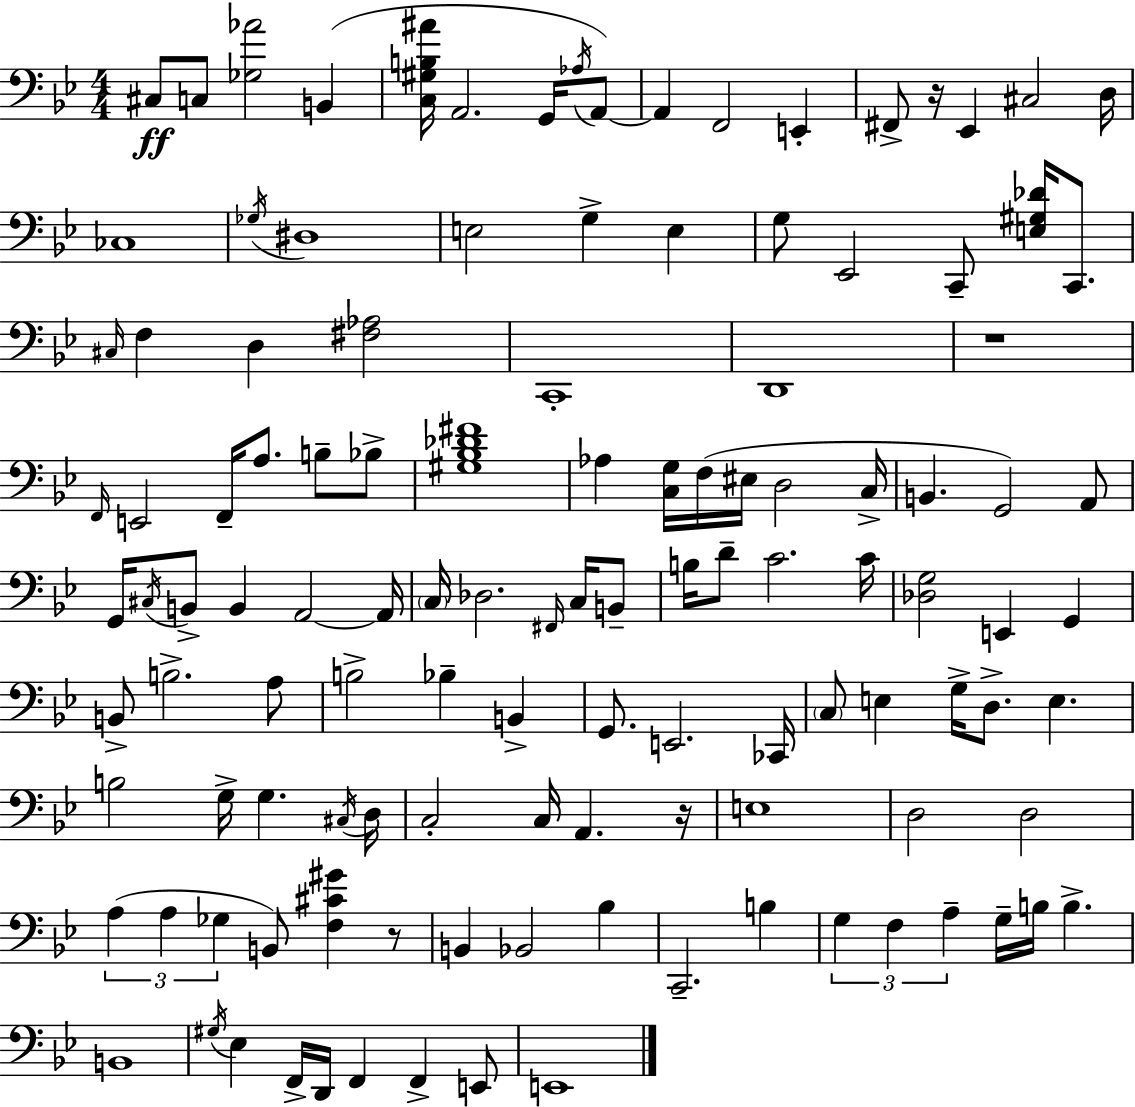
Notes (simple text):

C#3/e C3/e [Gb3,Ab4]/h B2/q [C3,G#3,B3,A#4]/s A2/h. G2/s {Ab3/s} A2/e A2/q F2/h E2/q F#2/e R/s Eb2/q C#3/h D3/s Cb3/w {Gb3/s} D#3/w E3/h G3/q E3/q G3/e Eb2/h C2/e [E3,G#3,Db4]/s C2/e. {C#3/s} F3/q D3/q [F#3,Ab3]/h C2/w D2/w R/w {F2/s} E2/h F2/s A3/e. B3/e Bb3/e [G#3,Bb3,Db4,F#4]/w Ab3/q [C3,G3]/s F3/s E#3/s D3/h C3/s B2/q. G2/h A2/e G2/s {C#3/s} B2/e B2/q A2/h A2/s C3/s Db3/h. {F#2/s} C3/s B2/e B3/s D4/e C4/h. C4/s [Db3,G3]/h E2/q G2/q B2/e B3/h. A3/e B3/h Bb3/q B2/q G2/e. E2/h. Cb2/s C3/e E3/q G3/s D3/e. E3/q. B3/h G3/s G3/q. {C#3/s} D3/s C3/h C3/s A2/q. R/s E3/w D3/h D3/h 3(A3/q A3/q Gb3/q) B2/e [F3,C#4,G#4]/q R/e B2/q Bb2/h Bb3/q C2/h. B3/q 3(G3/q F3/q A3/q) G3/s B3/s B3/q. B2/w {G#3/s} Eb3/q F2/s D2/s F2/q F2/q E2/e E2/w